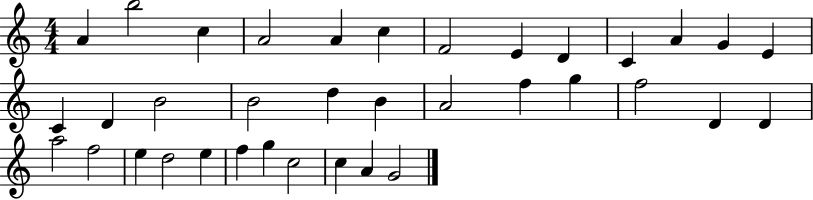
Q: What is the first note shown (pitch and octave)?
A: A4